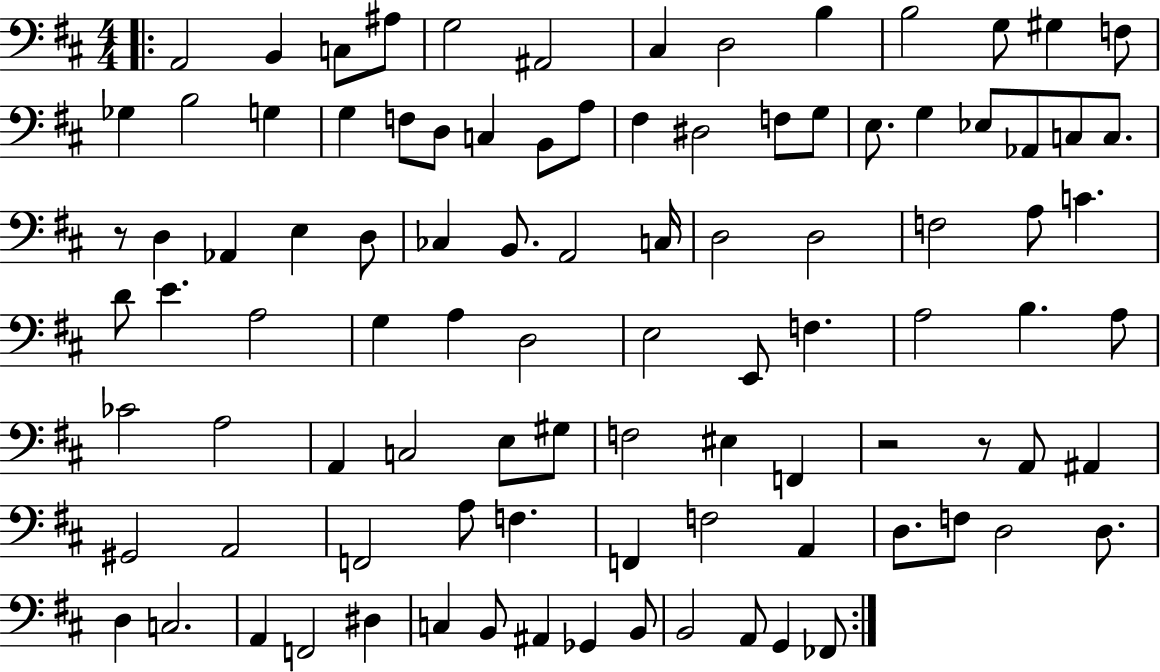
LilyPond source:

{
  \clef bass
  \numericTimeSignature
  \time 4/4
  \key d \major
  \repeat volta 2 { \bar ".|:" a,2 b,4 c8 ais8 | g2 ais,2 | cis4 d2 b4 | b2 g8 gis4 f8 | \break ges4 b2 g4 | g4 f8 d8 c4 b,8 a8 | fis4 dis2 f8 g8 | e8. g4 ees8 aes,8 c8 c8. | \break r8 d4 aes,4 e4 d8 | ces4 b,8. a,2 c16 | d2 d2 | f2 a8 c'4. | \break d'8 e'4. a2 | g4 a4 d2 | e2 e,8 f4. | a2 b4. a8 | \break ces'2 a2 | a,4 c2 e8 gis8 | f2 eis4 f,4 | r2 r8 a,8 ais,4 | \break gis,2 a,2 | f,2 a8 f4. | f,4 f2 a,4 | d8. f8 d2 d8. | \break d4 c2. | a,4 f,2 dis4 | c4 b,8 ais,4 ges,4 b,8 | b,2 a,8 g,4 fes,8 | \break }
}